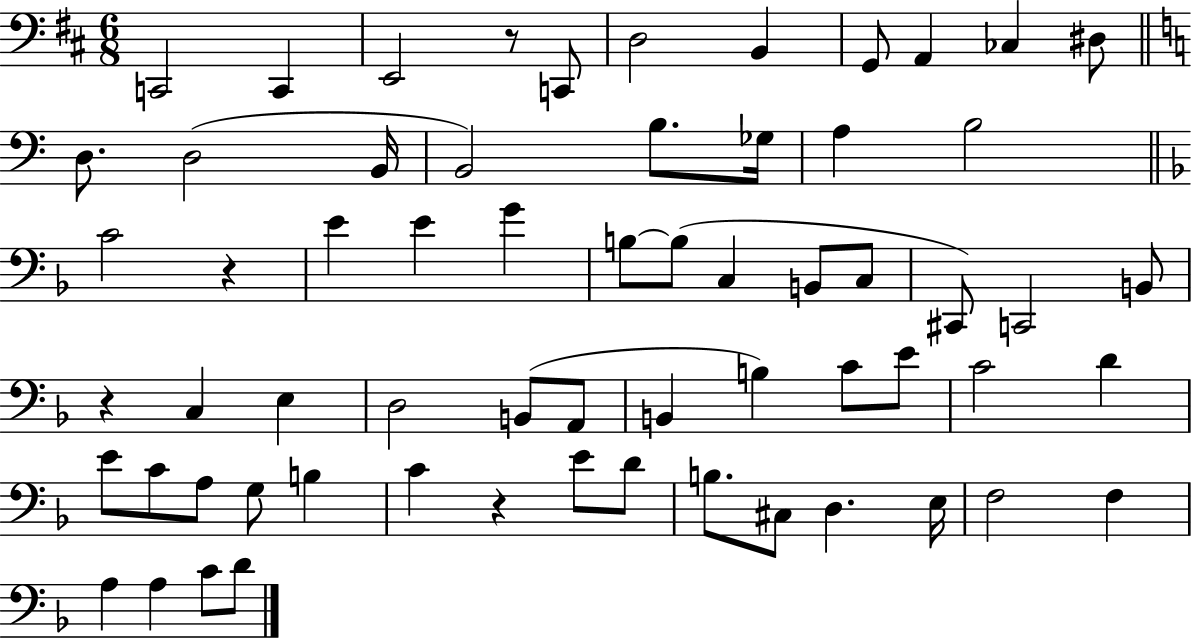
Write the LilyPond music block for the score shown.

{
  \clef bass
  \numericTimeSignature
  \time 6/8
  \key d \major
  c,2 c,4 | e,2 r8 c,8 | d2 b,4 | g,8 a,4 ces4 dis8 | \break \bar "||" \break \key c \major d8. d2( b,16 | b,2) b8. ges16 | a4 b2 | \bar "||" \break \key f \major c'2 r4 | e'4 e'4 g'4 | b8~ b8( c4 b,8 c8 | cis,8) c,2 b,8 | \break r4 c4 e4 | d2 b,8( a,8 | b,4 b4) c'8 e'8 | c'2 d'4 | \break e'8 c'8 a8 g8 b4 | c'4 r4 e'8 d'8 | b8. cis8 d4. e16 | f2 f4 | \break a4 a4 c'8 d'8 | \bar "|."
}